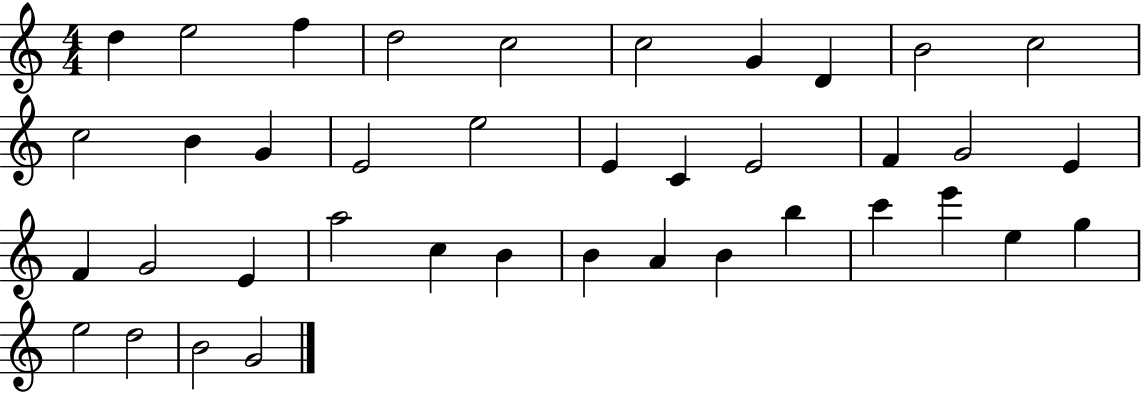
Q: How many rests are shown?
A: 0